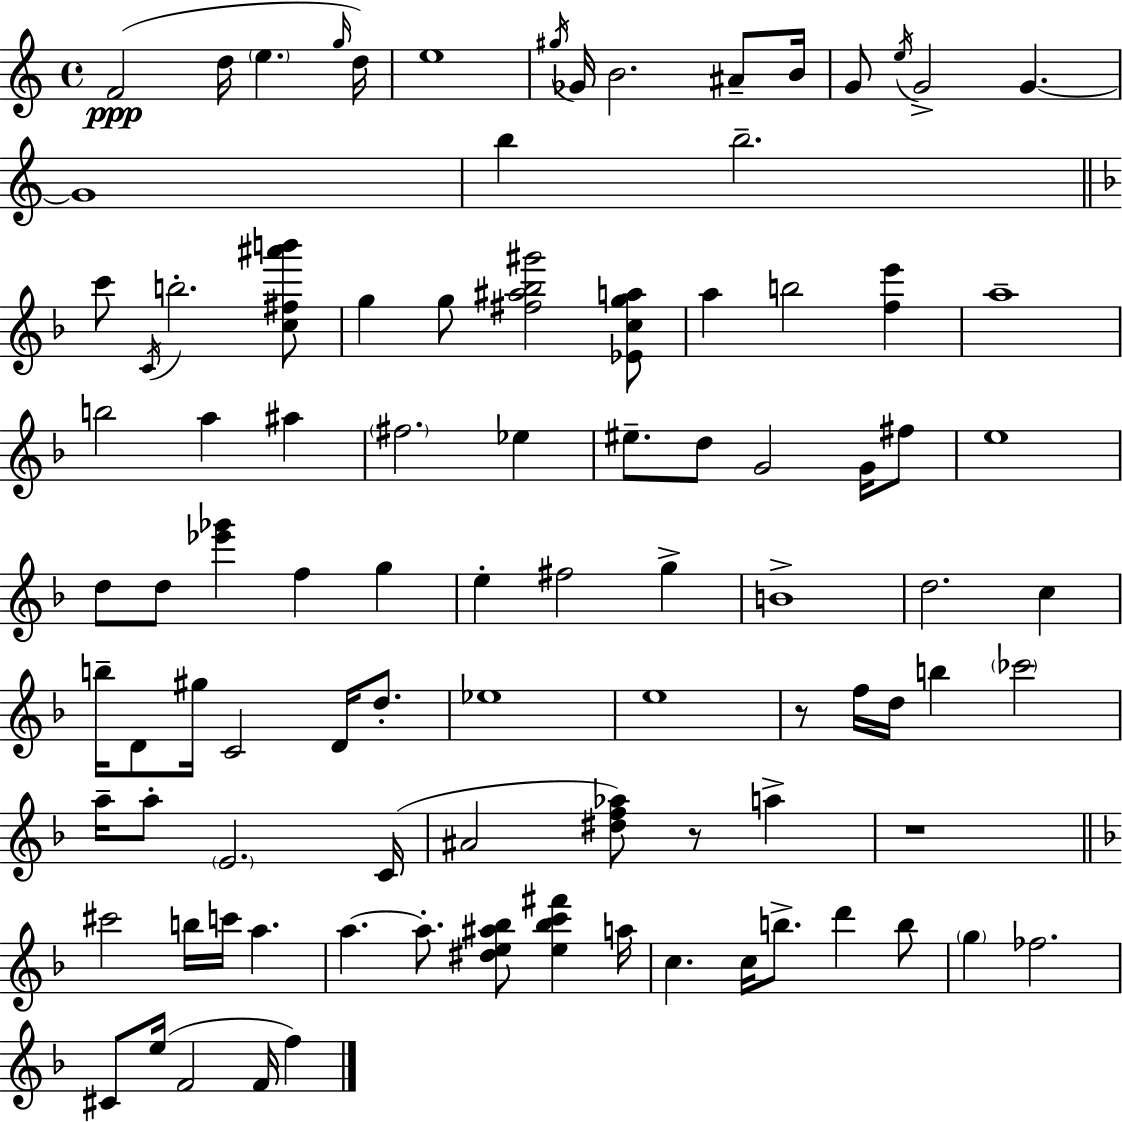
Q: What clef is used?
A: treble